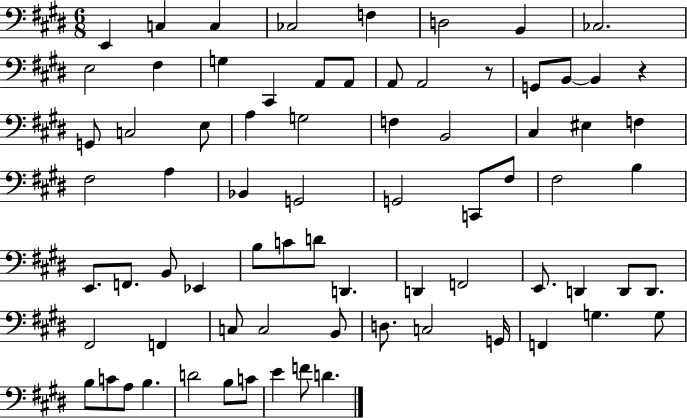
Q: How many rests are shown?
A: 2